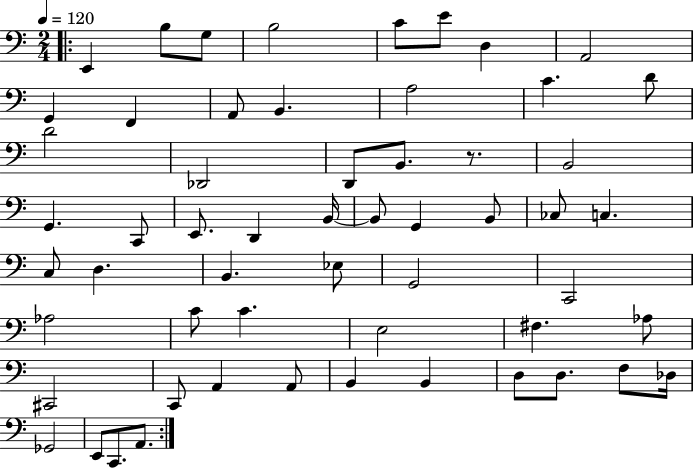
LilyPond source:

{
  \clef bass
  \numericTimeSignature
  \time 2/4
  \key c \major
  \tempo 4 = 120
  \repeat volta 2 { \bar ".|:" e,4 b8 g8 | b2 | c'8 e'8 d4 | a,2 | \break g,4 f,4 | a,8 b,4. | a2 | c'4. d'8 | \break d'2 | des,2 | d,8 b,8. r8. | b,2 | \break g,4. c,8 | e,8. d,4 b,16~ | b,8 g,4 b,8 | ces8 c4. | \break c8 d4. | b,4. ees8 | g,2 | c,2 | \break aes2 | c'8 c'4. | e2 | fis4. aes8 | \break cis,2 | c,8 a,4 a,8 | b,4 b,4 | d8 d8. f8 des16 | \break ges,2 | e,8 c,8. a,8. | }
}